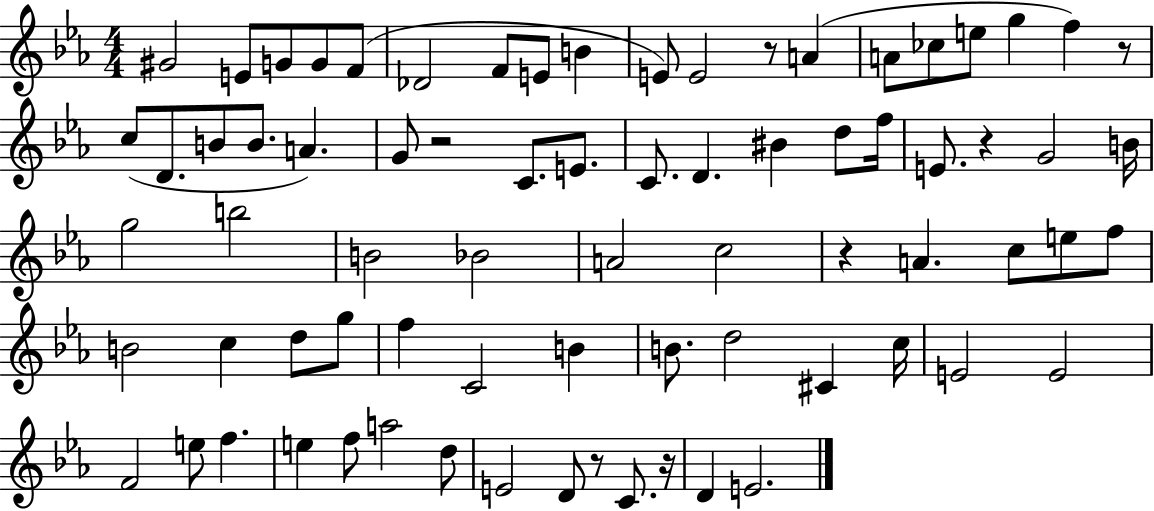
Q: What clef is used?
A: treble